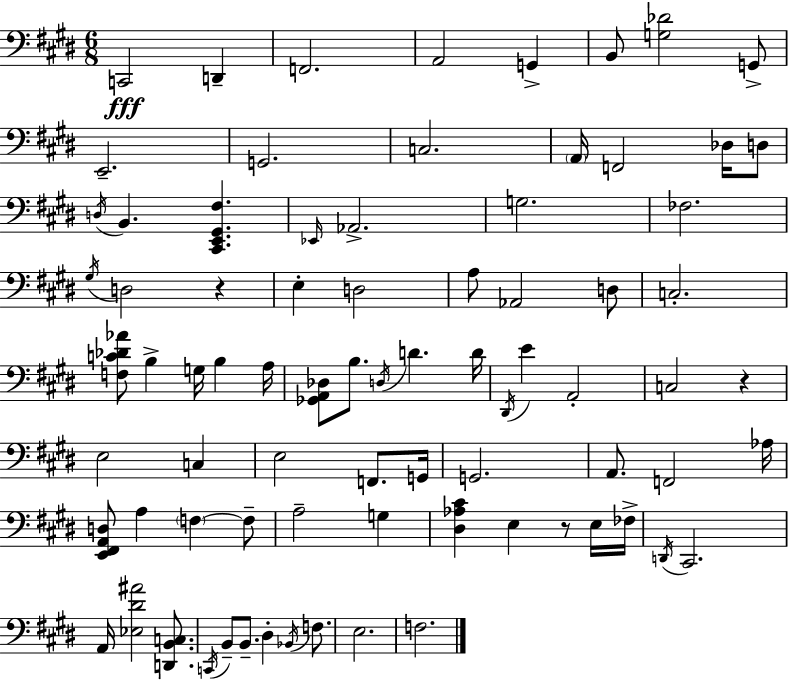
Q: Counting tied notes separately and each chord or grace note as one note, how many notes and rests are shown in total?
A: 79